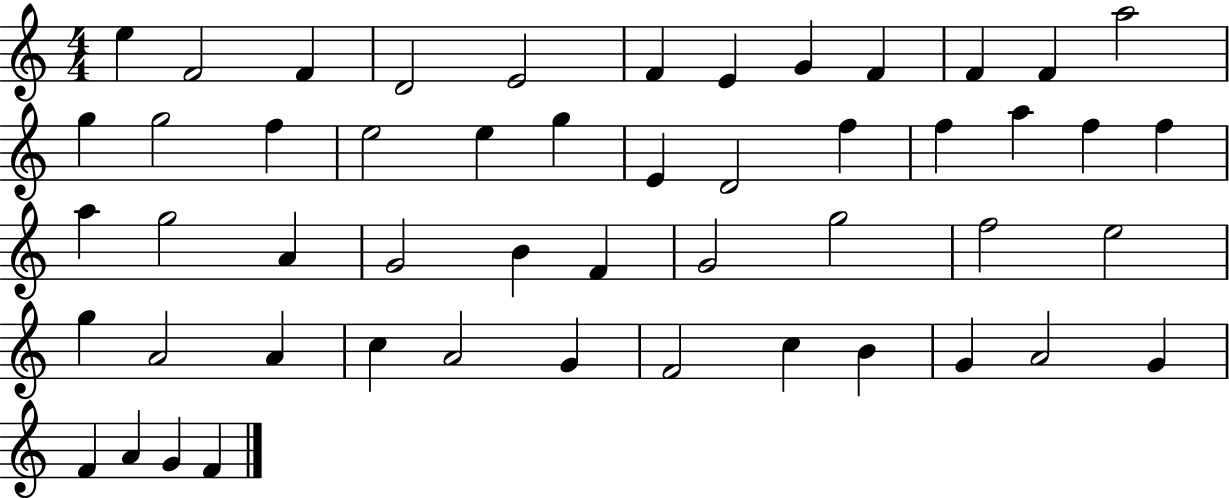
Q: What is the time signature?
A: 4/4